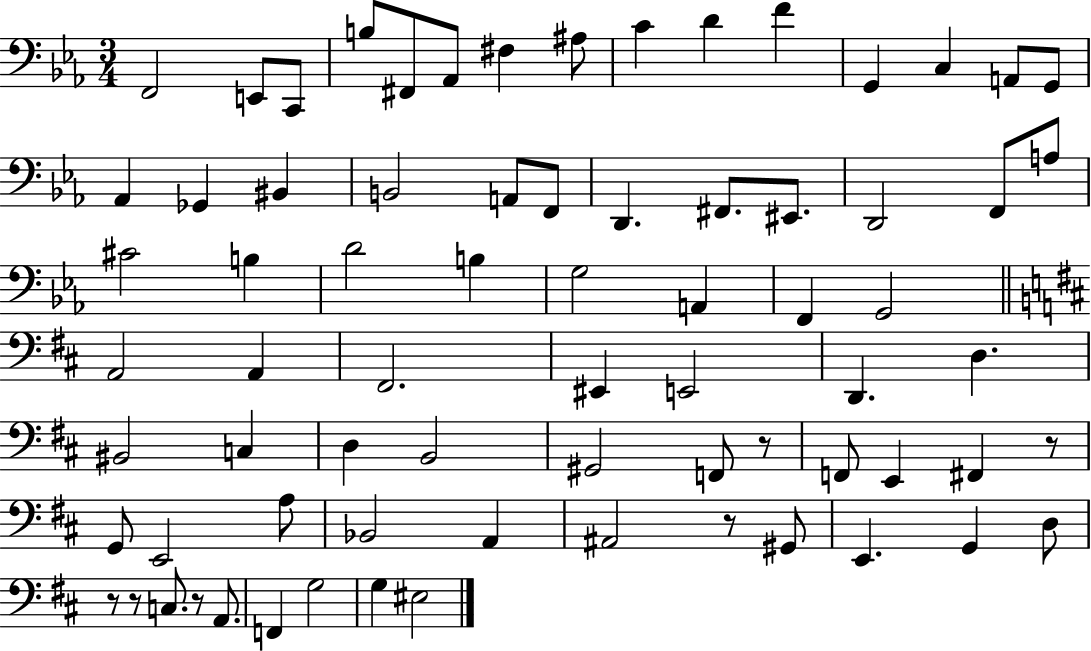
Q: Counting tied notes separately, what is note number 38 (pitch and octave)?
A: F#2